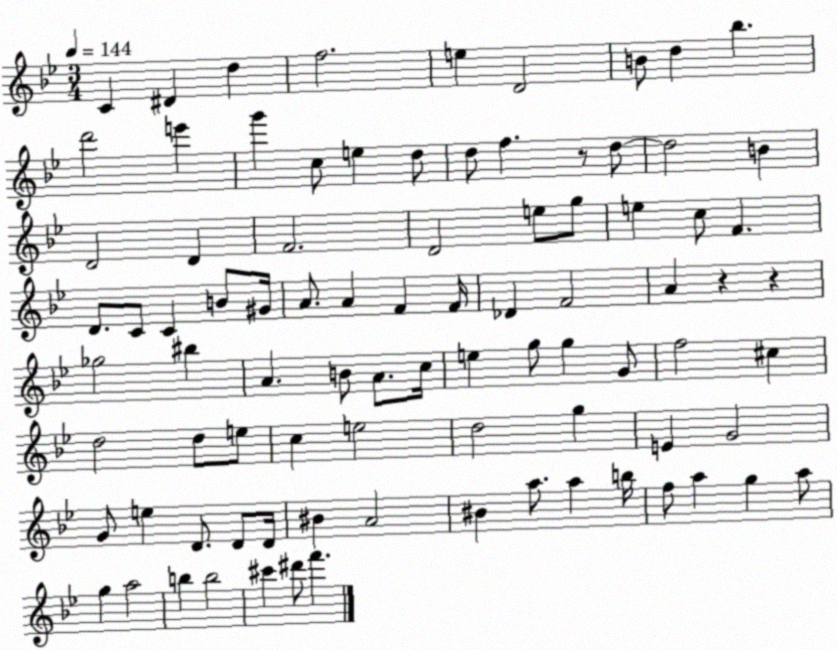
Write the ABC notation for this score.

X:1
T:
M:3/4
L:1/8
Q:1/4=144
K:Bb
C2 ^D2 =d2 | f6 | =e2 D4 | =B d2 _b3 |
d'4 =e'2 | g'2 c =e2 d | d f3 z d- | d4 =B2 |
D4 D2 | F6 | D4 =e g | =e2 c F3 |
D3/2 C C2 =B ^G/2 | A3/2 A2 F2 F/2 | _D2 F4 | A2 z2 z2 |
_g4 ^b2 | A3 =B A3/2 c/2 | =e2 g g2 G | f4 ^c2 |
d4 d =e | c2 =e4 | d4 g2 | =E2 G4 |
G =e2 D3/2 D D/2 | ^B2 A4 | ^B2 a3/2 a2 =b/2 | f a2 g2 a |
g2 a4 | =b2 =b4 | ^c'2 ^d' f'3 |]